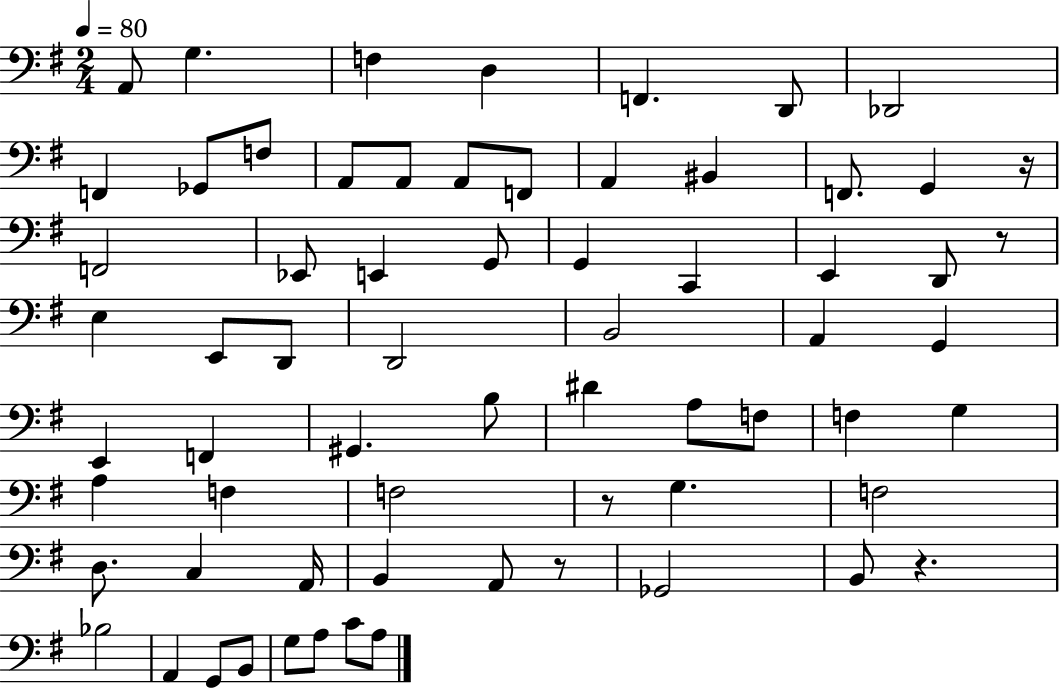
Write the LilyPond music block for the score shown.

{
  \clef bass
  \numericTimeSignature
  \time 2/4
  \key g \major
  \tempo 4 = 80
  a,8 g4. | f4 d4 | f,4. d,8 | des,2 | \break f,4 ges,8 f8 | a,8 a,8 a,8 f,8 | a,4 bis,4 | f,8. g,4 r16 | \break f,2 | ees,8 e,4 g,8 | g,4 c,4 | e,4 d,8 r8 | \break e4 e,8 d,8 | d,2 | b,2 | a,4 g,4 | \break e,4 f,4 | gis,4. b8 | dis'4 a8 f8 | f4 g4 | \break a4 f4 | f2 | r8 g4. | f2 | \break d8. c4 a,16 | b,4 a,8 r8 | ges,2 | b,8 r4. | \break bes2 | a,4 g,8 b,8 | g8 a8 c'8 a8 | \bar "|."
}